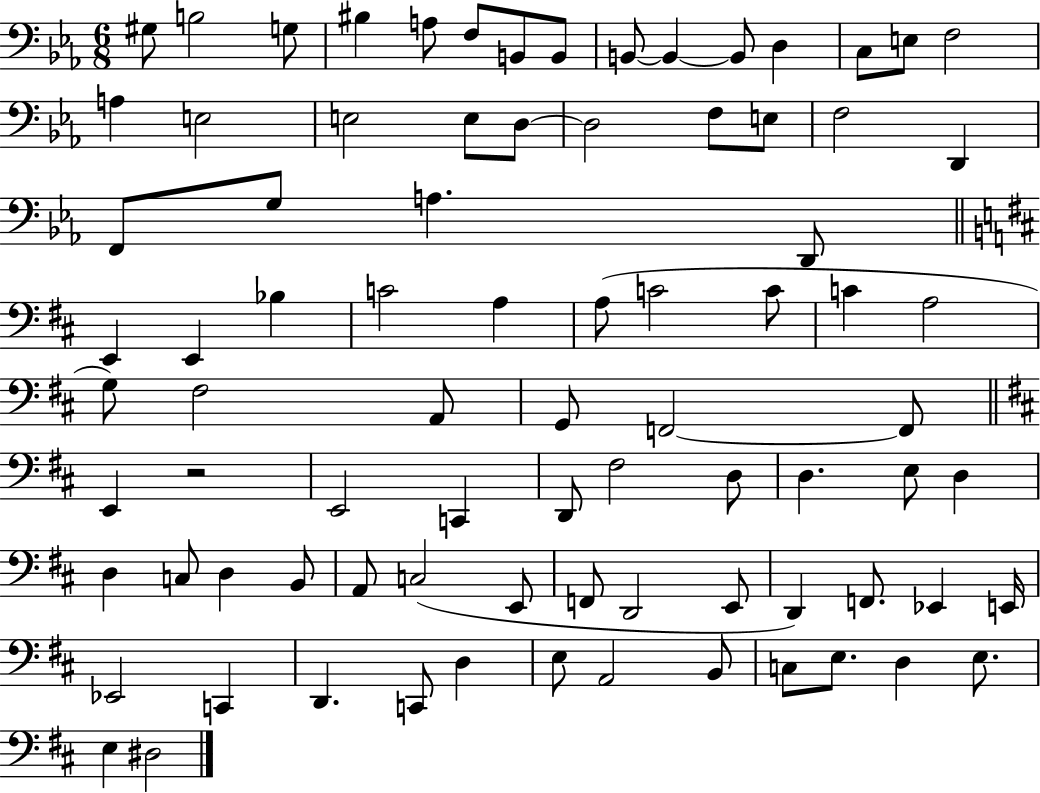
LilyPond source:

{
  \clef bass
  \numericTimeSignature
  \time 6/8
  \key ees \major
  gis8 b2 g8 | bis4 a8 f8 b,8 b,8 | b,8~ b,4~ b,8 d4 | c8 e8 f2 | \break a4 e2 | e2 e8 d8~ | d2 f8 e8 | f2 d,4 | \break f,8 g8 a4. d,8 | \bar "||" \break \key b \minor e,4 e,4 bes4 | c'2 a4 | a8( c'2 c'8 | c'4 a2 | \break g8) fis2 a,8 | g,8 f,2~ f,8 | \bar "||" \break \key d \major e,4 r2 | e,2 c,4 | d,8 fis2 d8 | d4. e8 d4 | \break d4 c8 d4 b,8 | a,8 c2( e,8 | f,8 d,2 e,8 | d,4) f,8. ees,4 e,16 | \break ees,2 c,4 | d,4. c,8 d4 | e8 a,2 b,8 | c8 e8. d4 e8. | \break e4 dis2 | \bar "|."
}